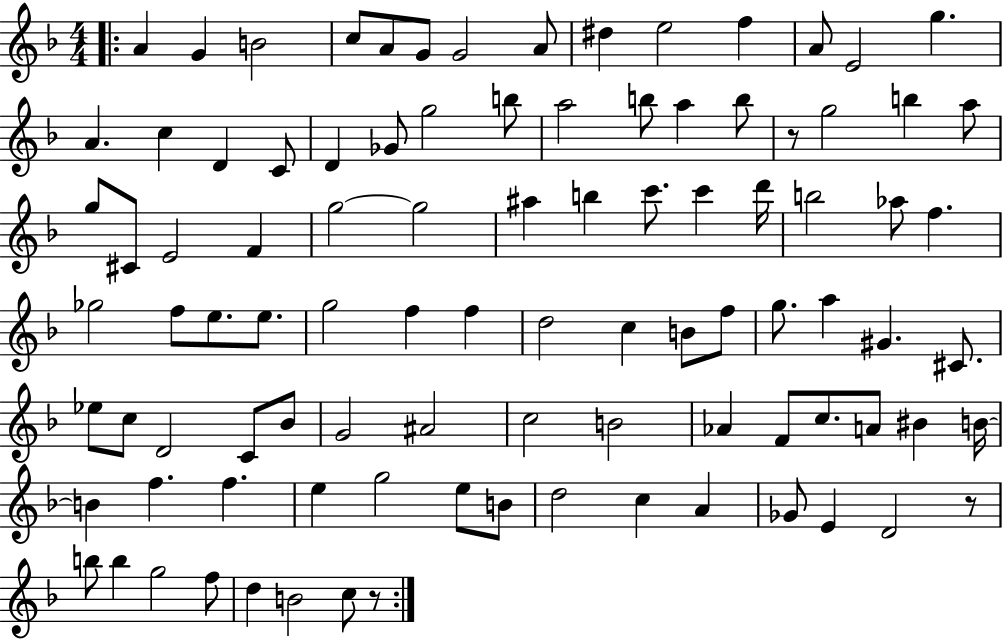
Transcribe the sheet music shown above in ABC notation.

X:1
T:
M:4/4
L:1/8
K:F
|: A2 G2 =B4 | c A G G4 A | ^d2 e4 f2 | A E4 g3 |
A3 c2 D2 C | D2 _G =g4 =b | a4 =b a2 =b | z g4 =b2 a |
g ^C E4 F2 | g4- g4 | ^a2 =b2 c'3/2 c'2 d'/2 | =b4 _a f3 |
_g4 f e3/2 e3/2 | g4 f2 f2 | d4 c2 =B f | g3/2 a2 ^G3 ^C3/2 |
_e c D4 C B | G4 ^A4 | c4 =B4 | _A2 F c3/2 =A ^B2 =B/2- |
=B2 f3 f3 | e2 g4 e =B | d4 c2 A2 | _G E2 D4 z |
=b =b2 g4 f | d2 =B4 c z :|